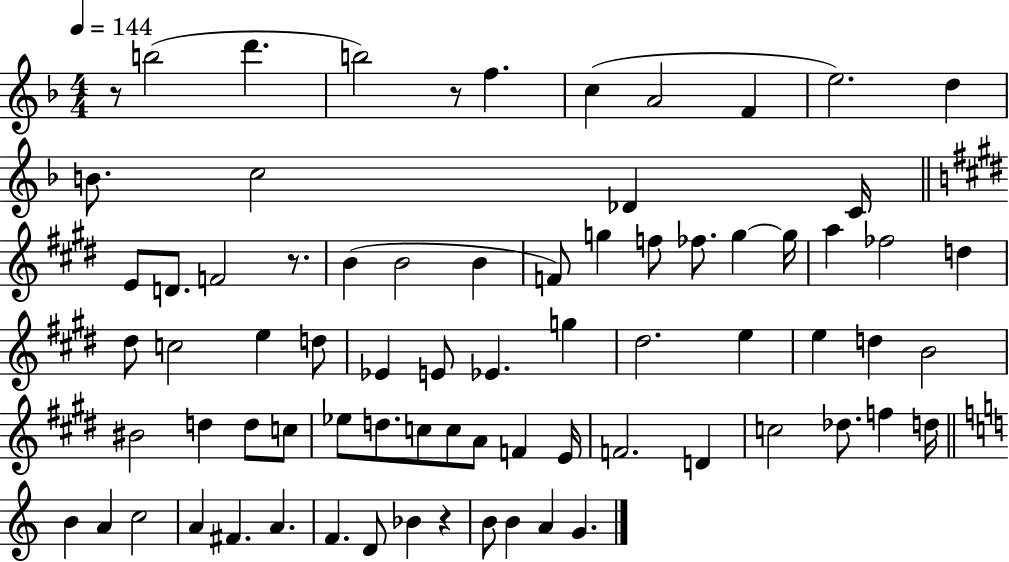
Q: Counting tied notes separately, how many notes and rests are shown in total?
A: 75